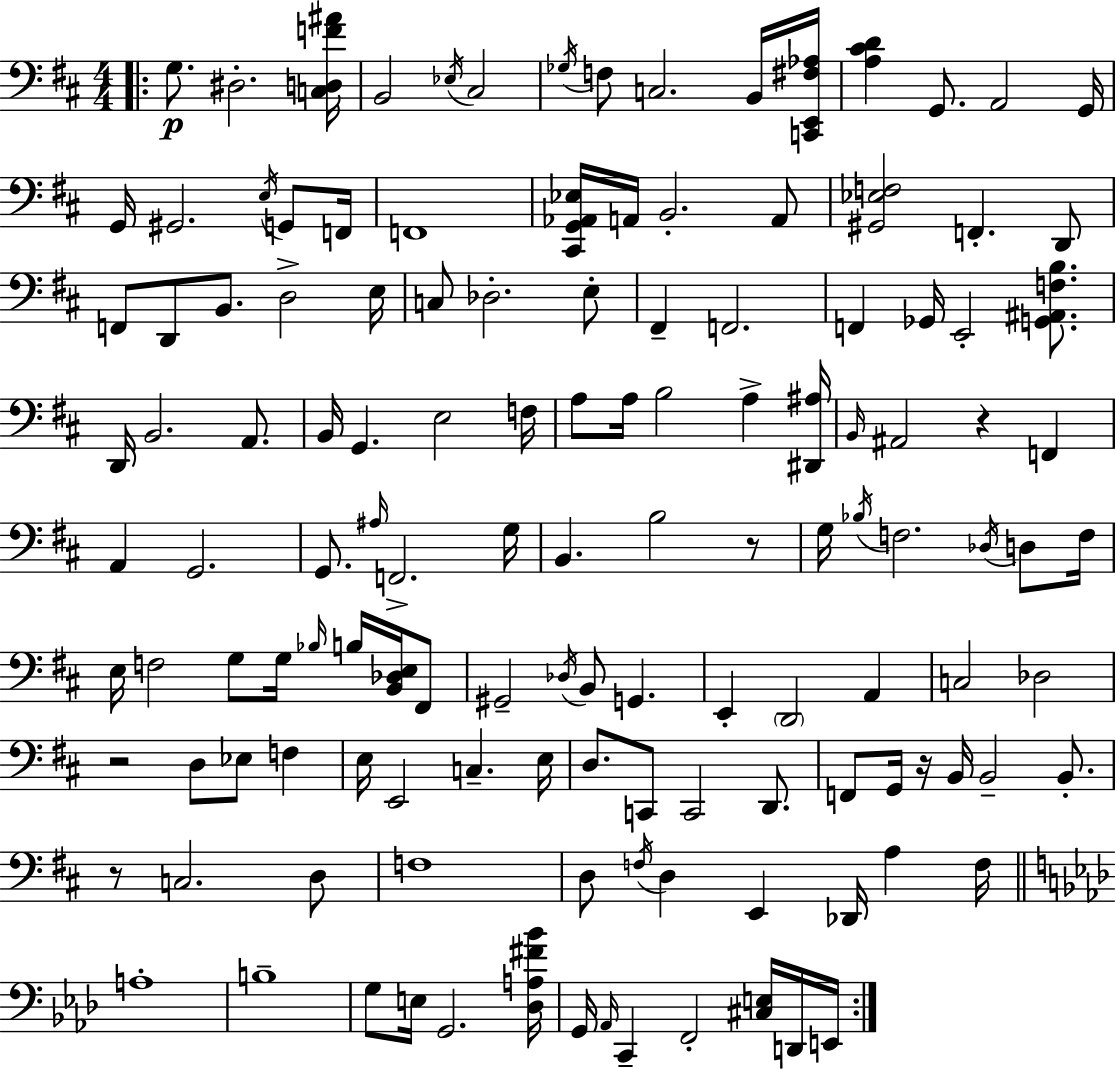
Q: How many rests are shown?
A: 5